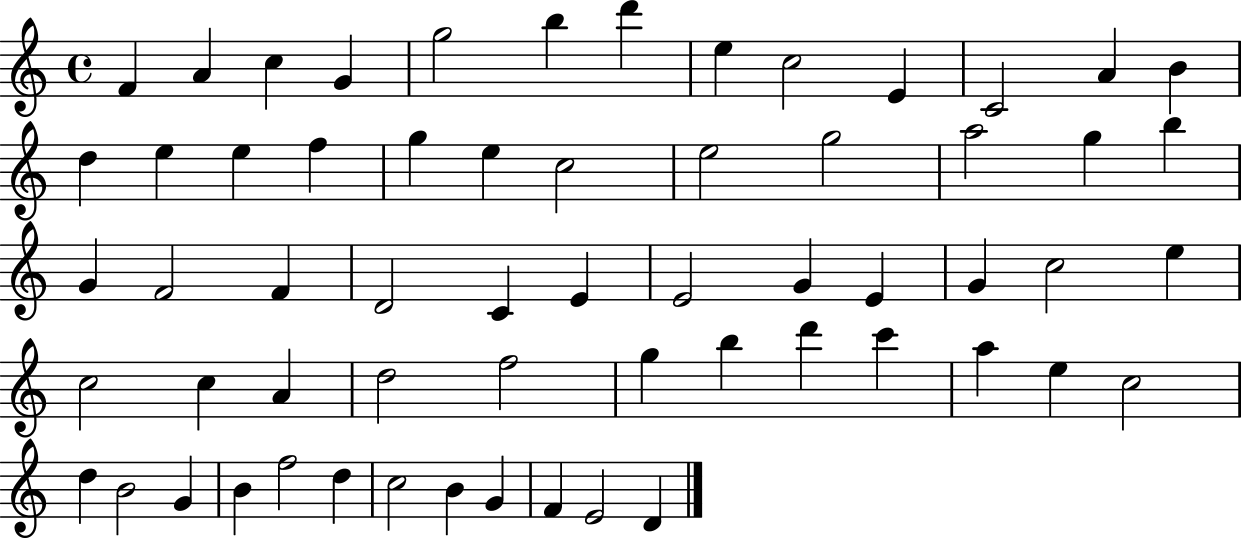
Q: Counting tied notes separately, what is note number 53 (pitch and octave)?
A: B4